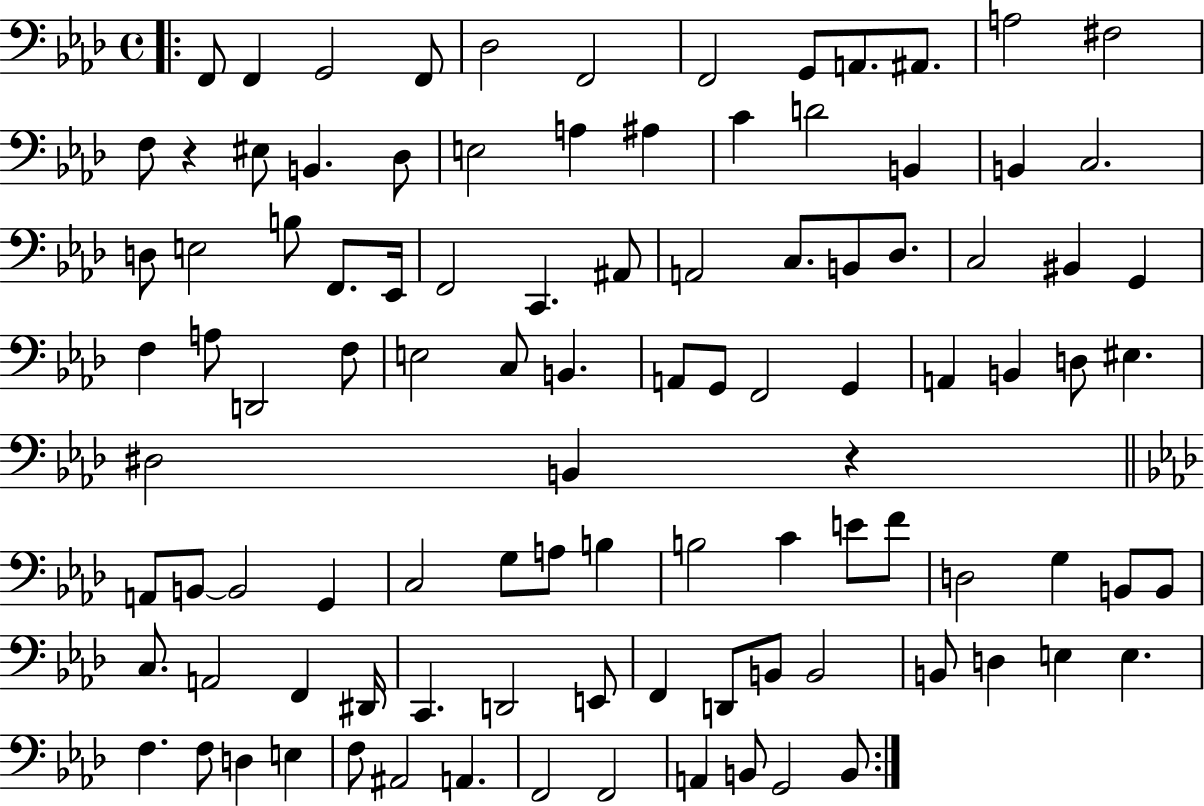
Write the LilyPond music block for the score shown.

{
  \clef bass
  \time 4/4
  \defaultTimeSignature
  \key aes \major
  \repeat volta 2 { \bar ".|:" f,8 f,4 g,2 f,8 | des2 f,2 | f,2 g,8 a,8. ais,8. | a2 fis2 | \break f8 r4 eis8 b,4. des8 | e2 a4 ais4 | c'4 d'2 b,4 | b,4 c2. | \break d8 e2 b8 f,8. ees,16 | f,2 c,4. ais,8 | a,2 c8. b,8 des8. | c2 bis,4 g,4 | \break f4 a8 d,2 f8 | e2 c8 b,4. | a,8 g,8 f,2 g,4 | a,4 b,4 d8 eis4. | \break dis2 b,4 r4 | \bar "||" \break \key aes \major a,8 b,8~ b,2 g,4 | c2 g8 a8 b4 | b2 c'4 e'8 f'8 | d2 g4 b,8 b,8 | \break c8. a,2 f,4 dis,16 | c,4. d,2 e,8 | f,4 d,8 b,8 b,2 | b,8 d4 e4 e4. | \break f4. f8 d4 e4 | f8 ais,2 a,4. | f,2 f,2 | a,4 b,8 g,2 b,8 | \break }
}